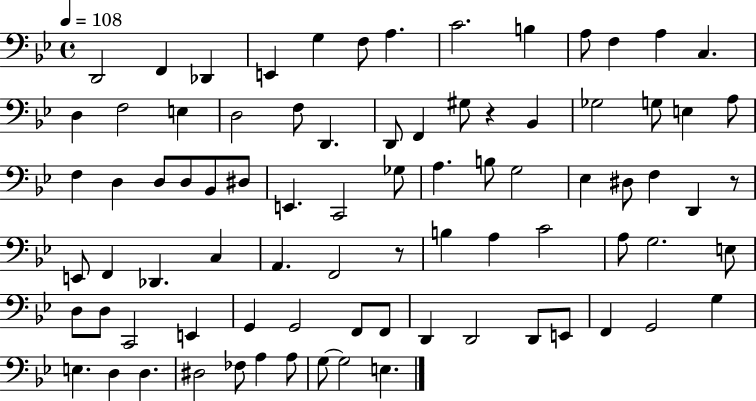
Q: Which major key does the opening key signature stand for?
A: Bb major